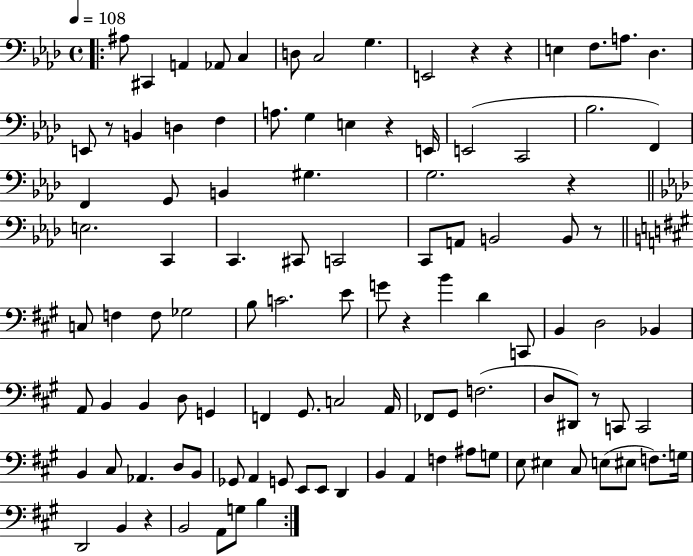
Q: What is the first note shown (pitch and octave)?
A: A#3